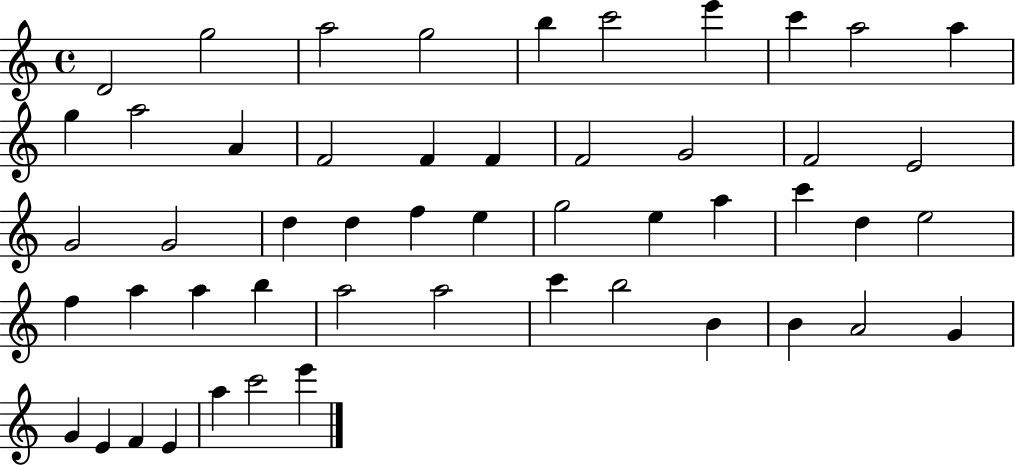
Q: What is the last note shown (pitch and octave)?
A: E6